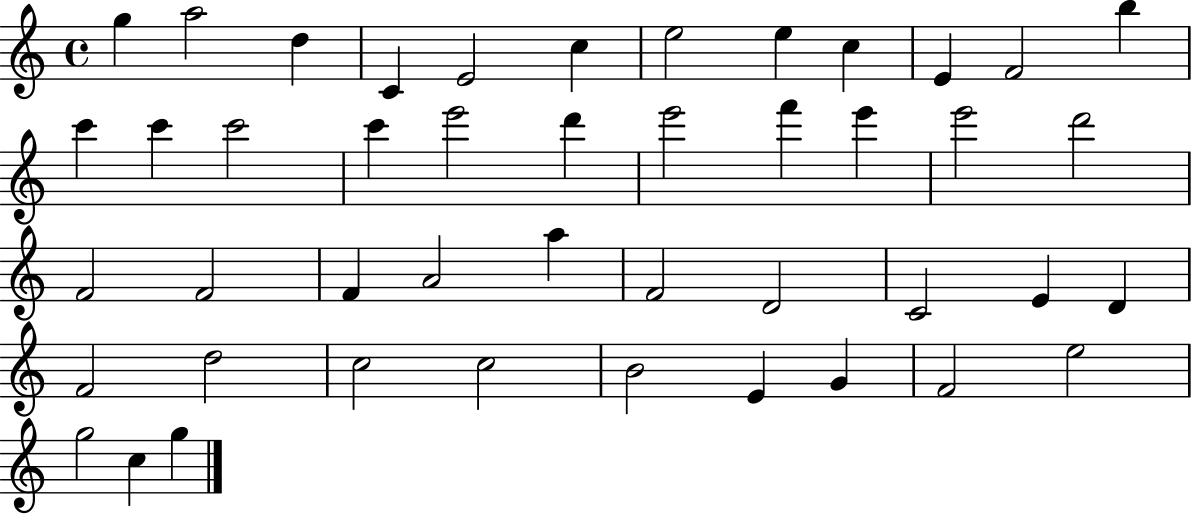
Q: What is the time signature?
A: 4/4